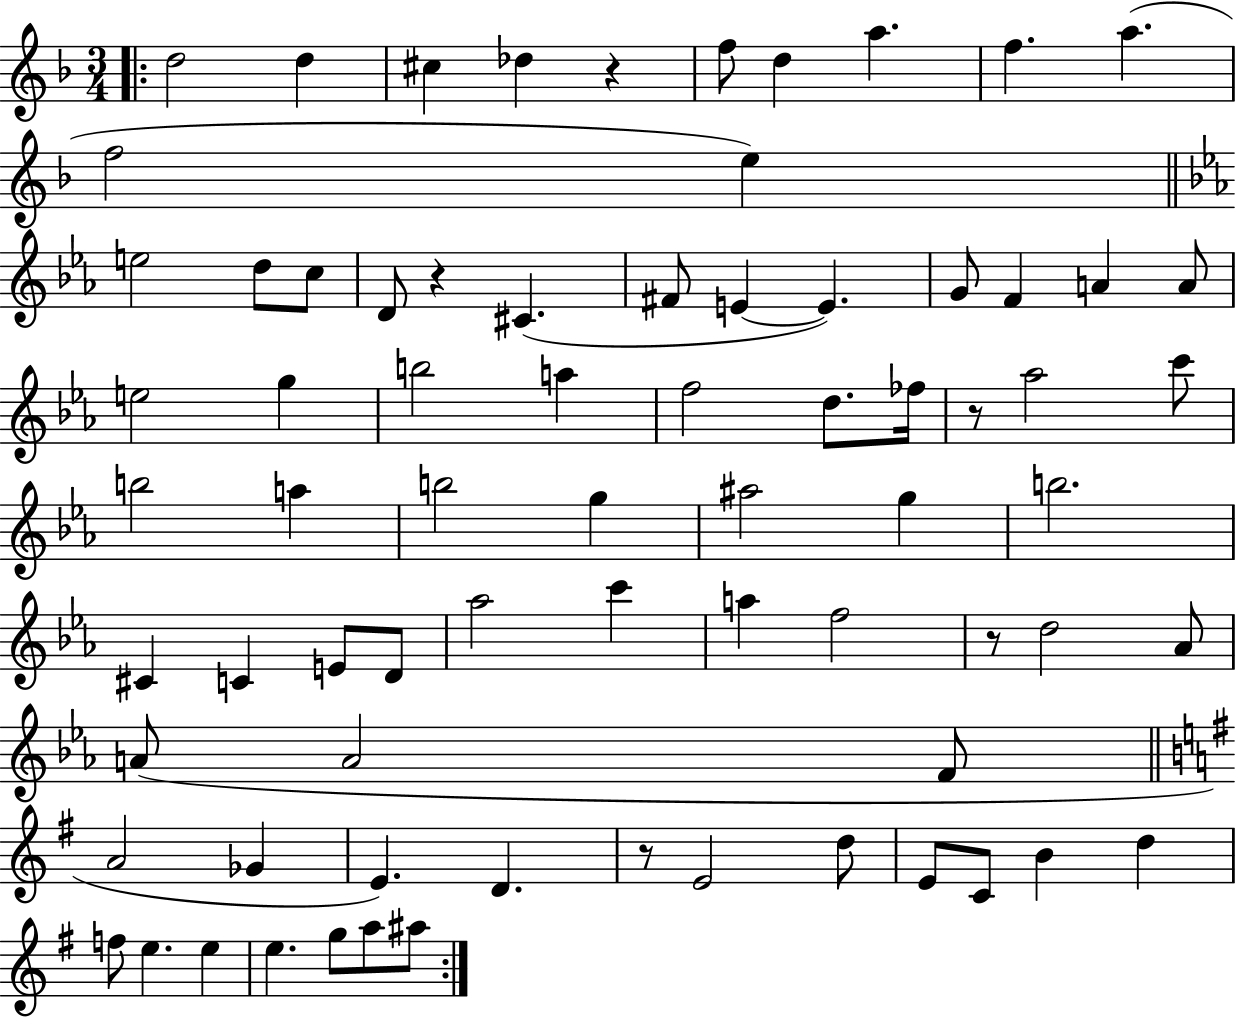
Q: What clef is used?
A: treble